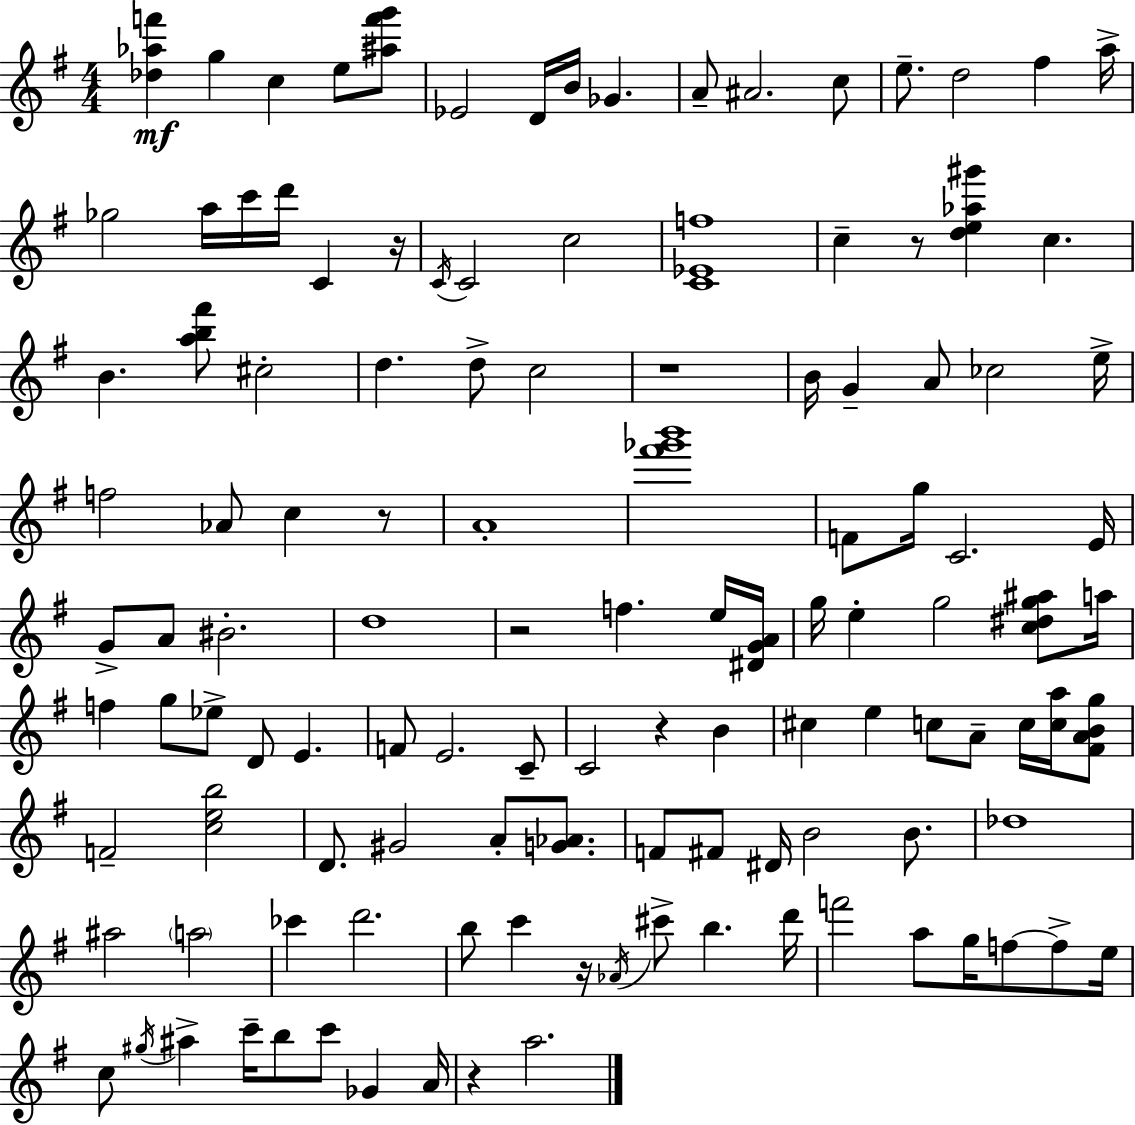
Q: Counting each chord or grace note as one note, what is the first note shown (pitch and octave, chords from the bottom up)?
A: [Db5,Ab5,F6]